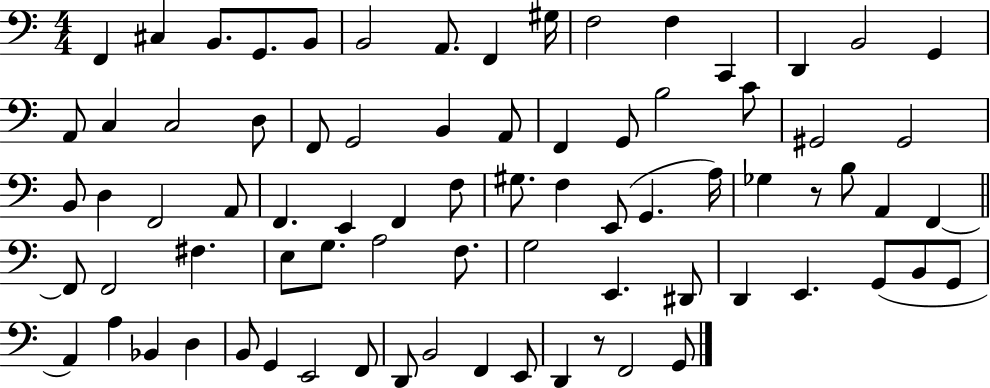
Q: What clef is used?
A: bass